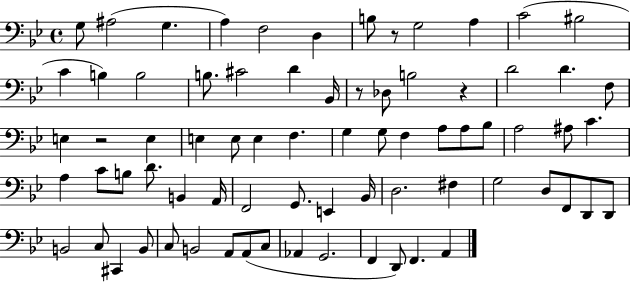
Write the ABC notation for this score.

X:1
T:
M:C
L:1/8
K:Bb clef=bass
G, (^A,4 G,3 | A,2) F,4 D,2 | =B, z G,4 A,2 | (C4 ^B,4 |
C2 =B,2) =B,4 | =B,3/2 ^C4 D2 _B,,/2 | z _D, =B,4 z2 | D4 D3 F, |
=E,2 z4 =E,2 | =E,2 =E, =E,2 F,3 | G,2 G, F,2 A, A, B, | A,4 ^A, C3 |
A,2 C =B, D3/2 =B,,2 A,,/2 | F,,4 G,,3/2 =E,,2 B,,/2 | D,6 ^F,2 | G,4 D, F,, D,, D,, |
=B,,4 C, ^C,,2 =B,, | C, =B,,4 A,, (A,, C, | _A,,2 G,,6 | F,,2 D,,) F,,3 A,,2 |]